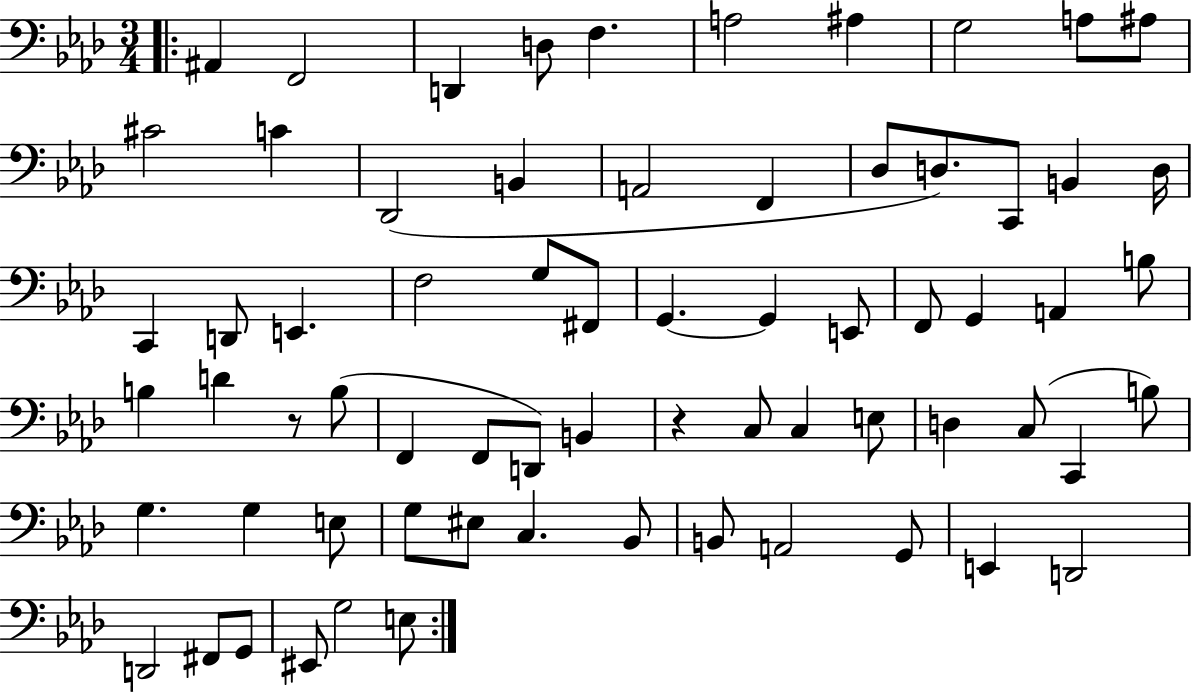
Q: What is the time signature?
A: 3/4